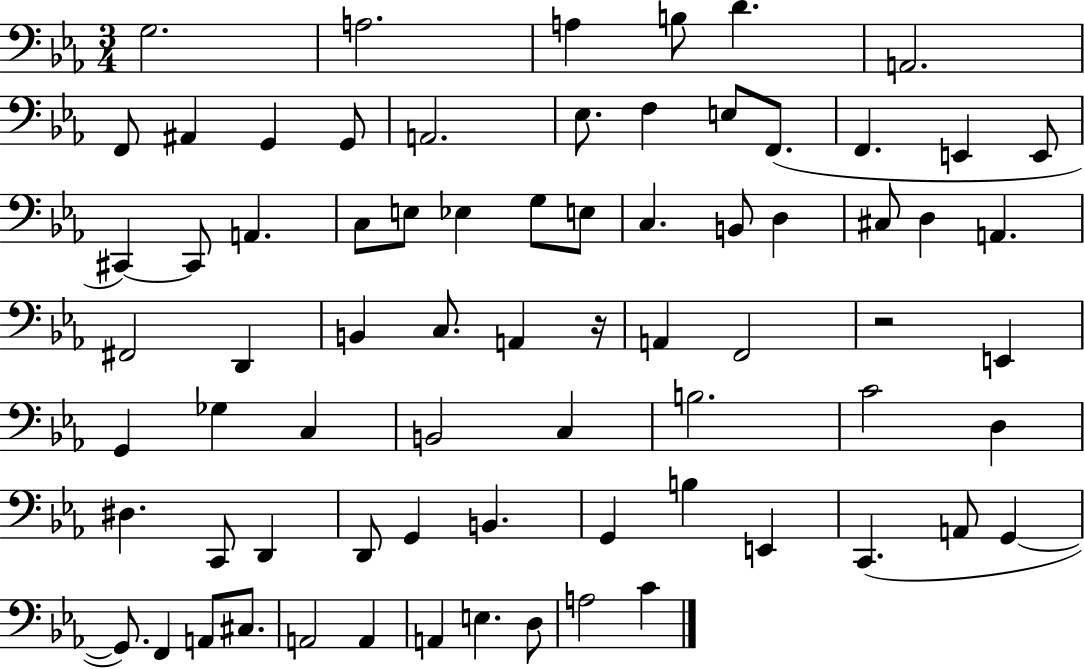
{
  \clef bass
  \numericTimeSignature
  \time 3/4
  \key ees \major
  g2. | a2. | a4 b8 d'4. | a,2. | \break f,8 ais,4 g,4 g,8 | a,2. | ees8. f4 e8 f,8.( | f,4. e,4 e,8 | \break cis,4~) cis,8 a,4. | c8 e8 ees4 g8 e8 | c4. b,8 d4 | cis8 d4 a,4. | \break fis,2 d,4 | b,4 c8. a,4 r16 | a,4 f,2 | r2 e,4 | \break g,4 ges4 c4 | b,2 c4 | b2. | c'2 d4 | \break dis4. c,8 d,4 | d,8 g,4 b,4. | g,4 b4 e,4 | c,4.( a,8 g,4~ | \break g,8.) f,4 a,8 cis8. | a,2 a,4 | a,4 e4. d8 | a2 c'4 | \break \bar "|."
}